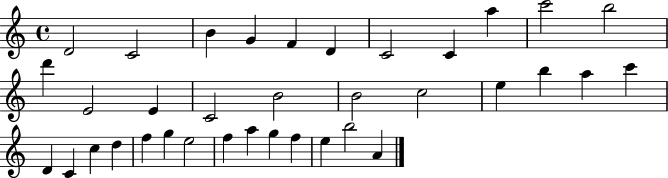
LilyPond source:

{
  \clef treble
  \time 4/4
  \defaultTimeSignature
  \key c \major
  d'2 c'2 | b'4 g'4 f'4 d'4 | c'2 c'4 a''4 | c'''2 b''2 | \break d'''4 e'2 e'4 | c'2 b'2 | b'2 c''2 | e''4 b''4 a''4 c'''4 | \break d'4 c'4 c''4 d''4 | f''4 g''4 e''2 | f''4 a''4 g''4 f''4 | e''4 b''2 a'4 | \break \bar "|."
}